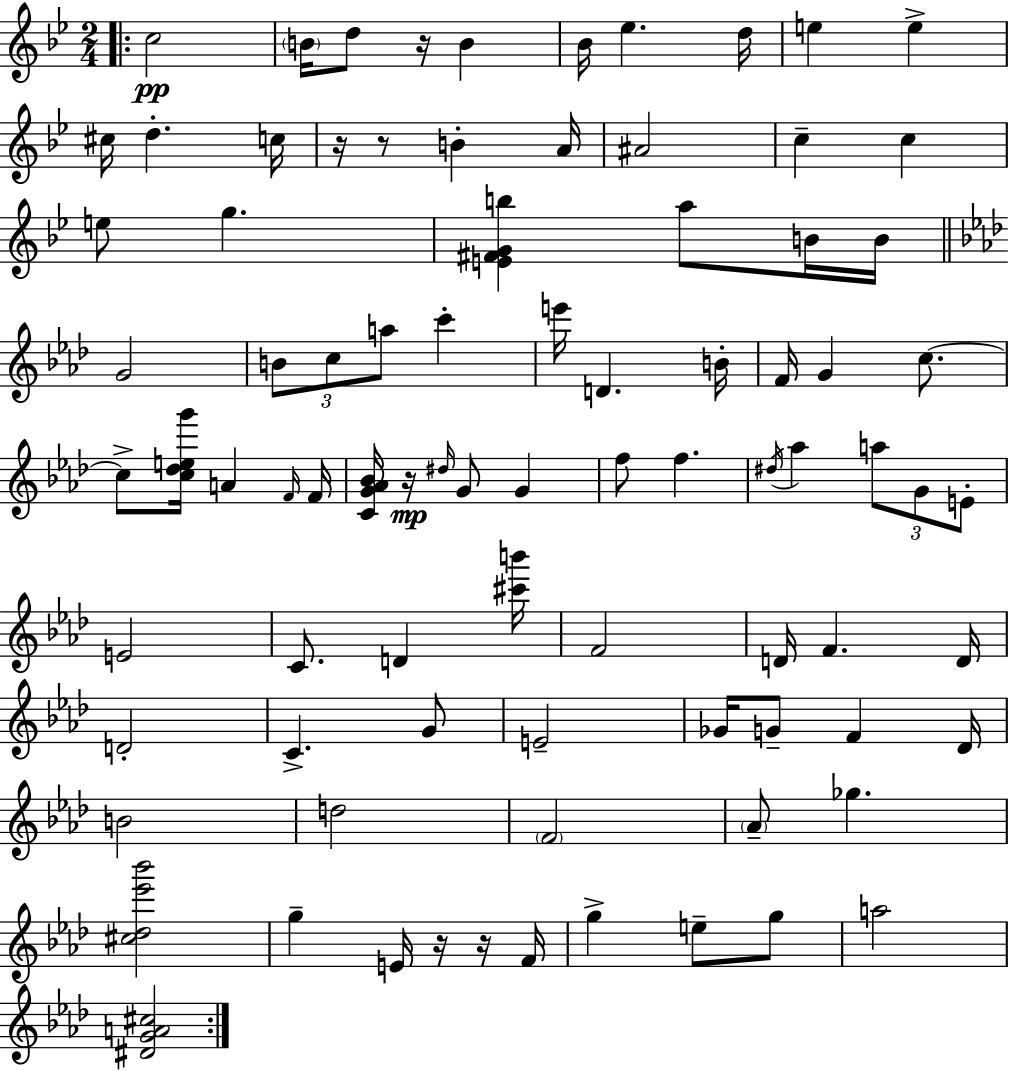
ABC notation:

X:1
T:
M:2/4
L:1/8
K:Gm
|: !pp!c4 | =B/2 d z/2 =B2 | B/2 e3 d/2 | =e2 !accent!=e2 |
^c/2 .d3 =c/2 | z/2 z .=B2 A/2 | ^A4 | !tenuto!c2 c2 |
=e g3 | [=E^FG=b]2 a =B/2 =B/2 ||
K:Ab
G4 | (3=B c =a .c'2 | =e'/2 =D3 .=B/2 | F/2 G2 c3/2- |
!accent!c [cd=eg']/2 =A2 {F/2} F/2 | [CGAB]/2 !mp!z/2 {^d/2} G G2 | f f3 | {/^d/2} a2 (3=a G .=E |
=E4 | C3/2 =D2 [^c'=b']/2 | F4 | =D/2 F3 =D/2 |
.=D4 | !accent!C3 G | !tenuto!=E4 | _G/2 !tenuto!=G F2 D/2 |
=B4 | =d4 | F4 | !tenuto!A _g3 |
[^cde'b']4 | !tenuto!g2 =E/2 z/2 z/2 F/2 | !accent!g2 !tenuto!=e g | =a4 |
[^DG=A^c]4 :|